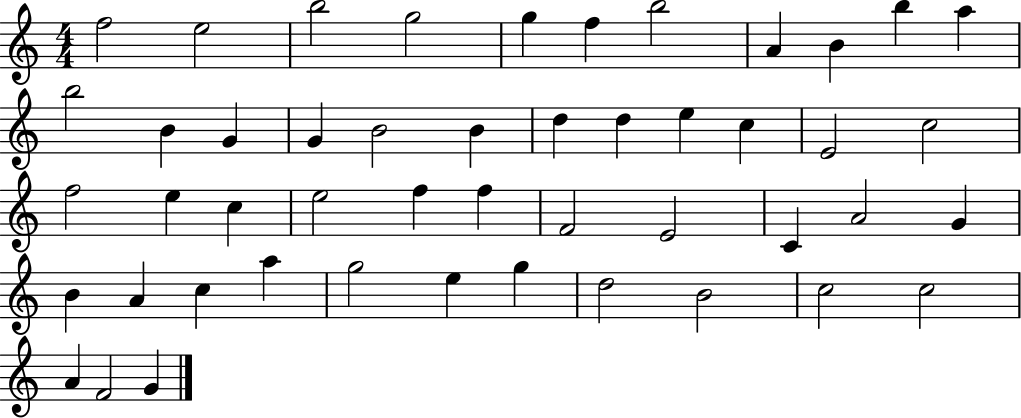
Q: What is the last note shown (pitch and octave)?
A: G4